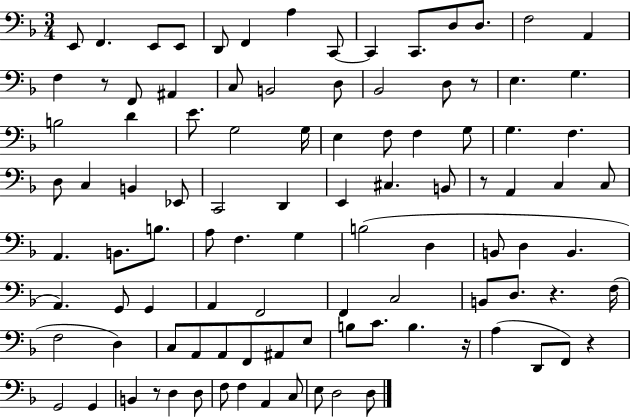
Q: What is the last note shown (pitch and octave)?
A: D3